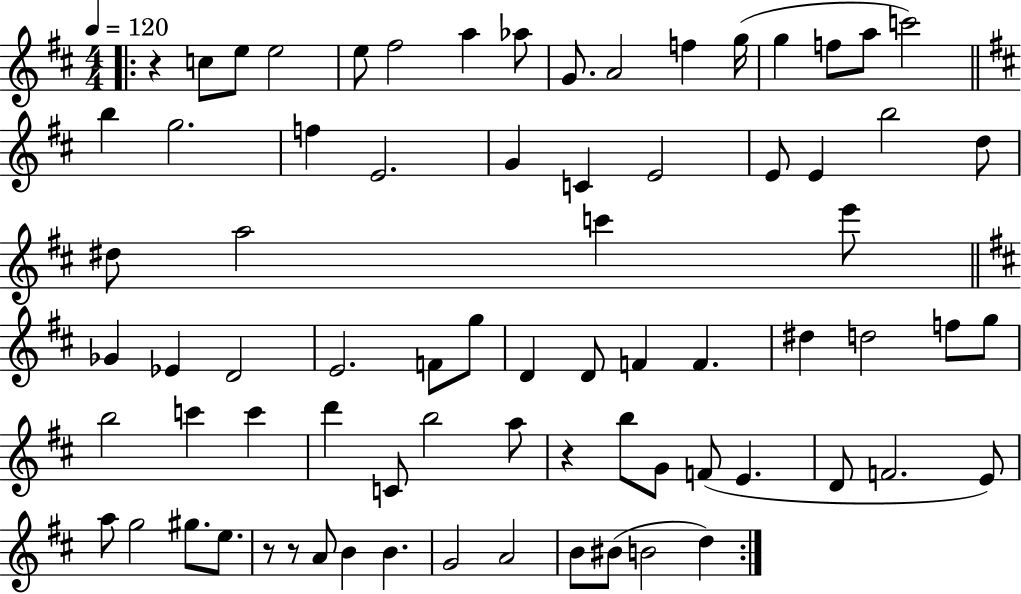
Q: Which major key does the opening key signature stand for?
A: D major